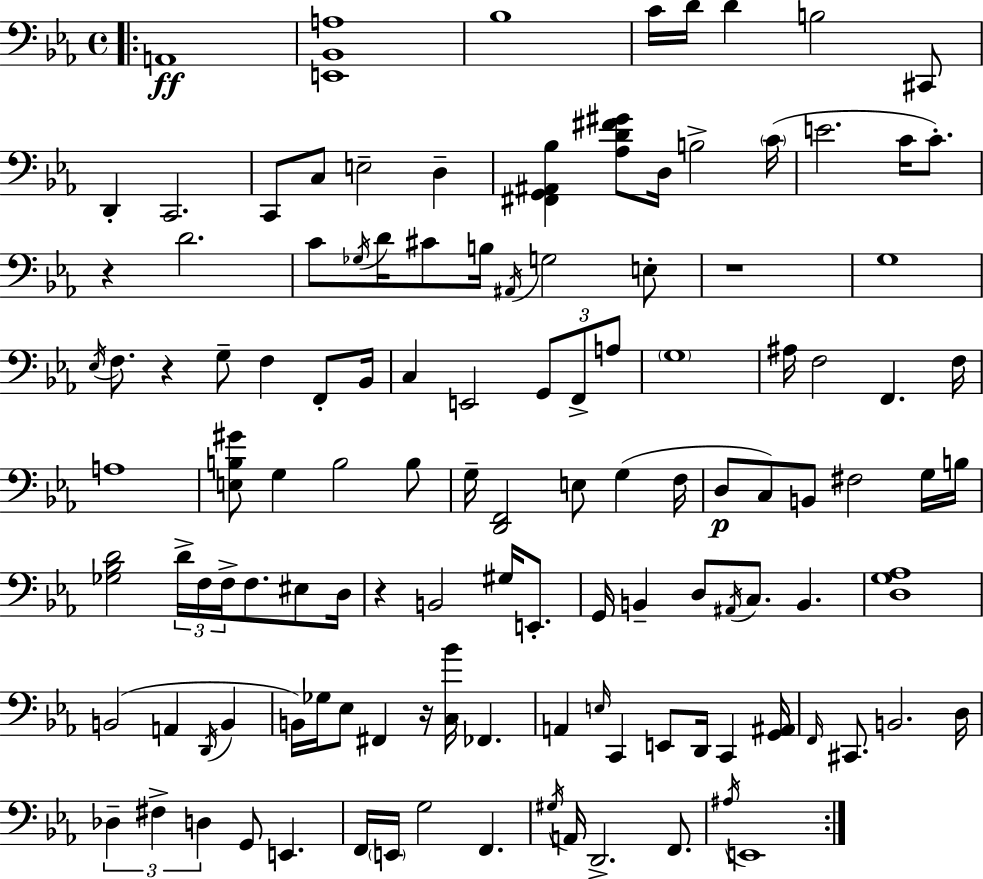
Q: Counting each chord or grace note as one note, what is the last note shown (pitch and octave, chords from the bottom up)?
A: E2